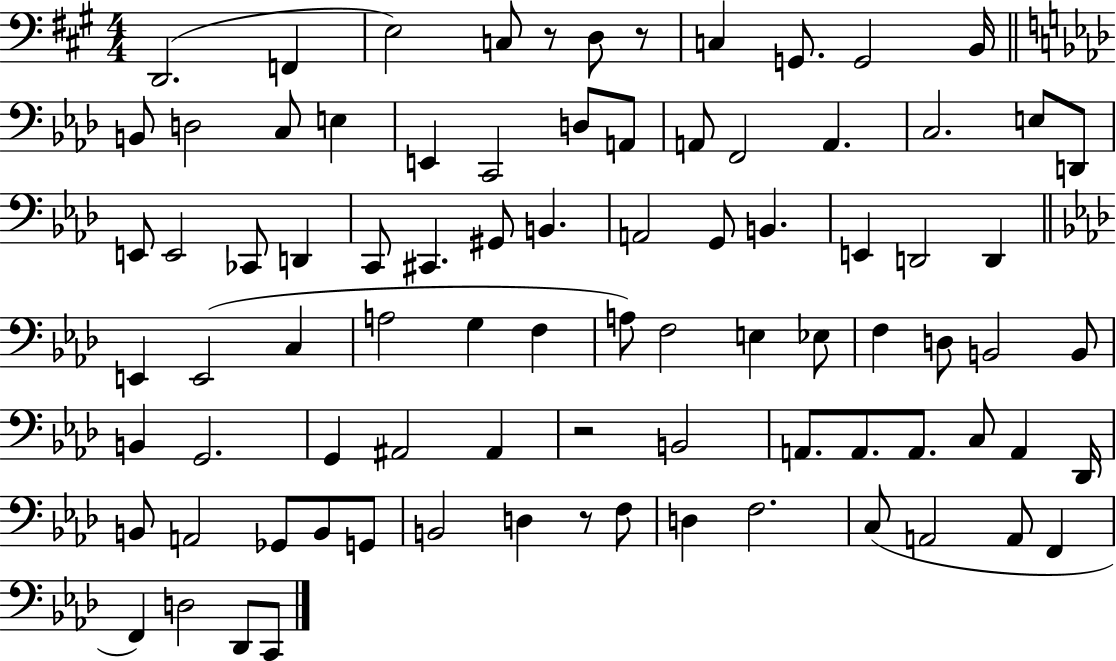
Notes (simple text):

D2/h. F2/q E3/h C3/e R/e D3/e R/e C3/q G2/e. G2/h B2/s B2/e D3/h C3/e E3/q E2/q C2/h D3/e A2/e A2/e F2/h A2/q. C3/h. E3/e D2/e E2/e E2/h Cb2/e D2/q C2/e C#2/q. G#2/e B2/q. A2/h G2/e B2/q. E2/q D2/h D2/q E2/q E2/h C3/q A3/h G3/q F3/q A3/e F3/h E3/q Eb3/e F3/q D3/e B2/h B2/e B2/q G2/h. G2/q A#2/h A#2/q R/h B2/h A2/e. A2/e. A2/e. C3/e A2/q Db2/s B2/e A2/h Gb2/e B2/e G2/e B2/h D3/q R/e F3/e D3/q F3/h. C3/e A2/h A2/e F2/q F2/q D3/h Db2/e C2/e